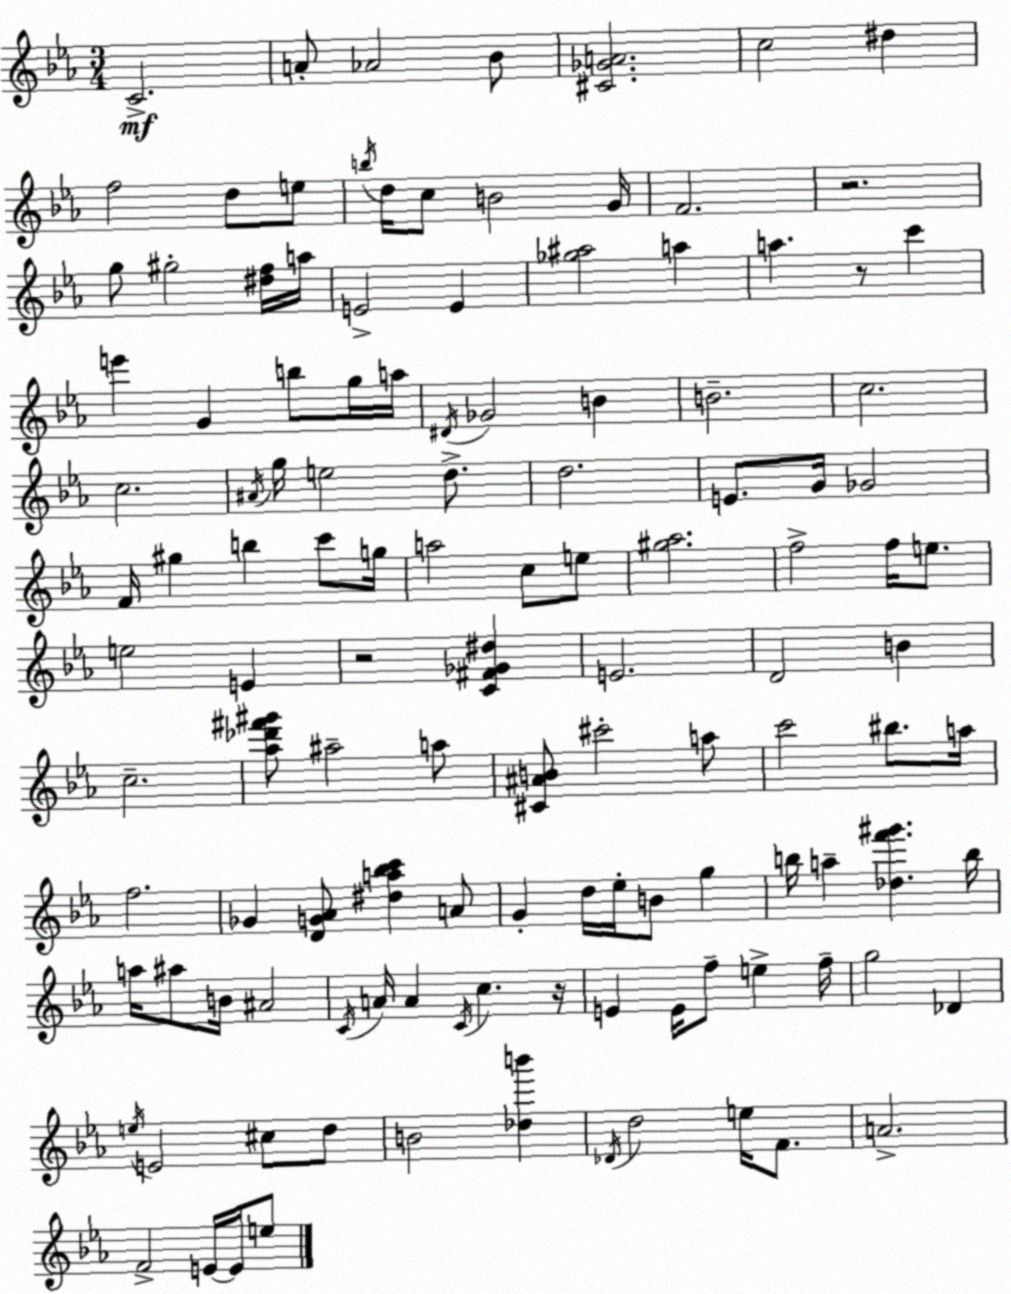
X:1
T:
M:3/4
L:1/8
K:Eb
!mf!!accent!C6 | .=A _A4 B | [^C_G=A]6 | c4 ^d2 |
f4 d =e | {/=b/2} d/2 c =B4 G/2 | F6 | z6 |
g .^g4 [^df]/2 =a/2 | !accent!=E4 =E2 | [_g^a]4 =a2 | =a3 z c'2 |
=e'2 G2 =b g/2 =a/2 | {/^D/2} _G4 =B2 | !tenuto!=B6 | c6 |
c6 | {/^A/2} g/2 =e4 !accent!d3/2 | d6 | =E3/2 G/2 _G4 |
F/2 ^g2 =b2 c' =g/2 | =a4 c =e | [^ga]6 | !accent!f4 f/2 =e3/2 |
=e4 =E2 | z4 [C^F_G^d]2 | =E6 | D4 =B2 |
!tenuto!c6 | [a_d'^f'^g'] !tenuto!^a4 =a | [^C^A=B] .^c'4 =a | c'4 ^b3/2 =a/2 |
f6 | _G2 [D=GA] [^d=abc']2 =A | .G2 d/2 .e/2 =B g2 | =b/2 !tenuto!=a2 [_df'^g']3 =b/2 |
=a/2 ^a =B/2 ^A4 | {/C/2} =A/2 =A2 {/C/2} c3 z/2 | =E2 =E/2 !tenuto!f !accent!=e2 !tenuto!f/2 | g4 _D2 |
{/=e/2} =E4 ^c d | =B4 [_d=b']2 | {/_D/2} =d4 =e/2 F3/2 | !accent!=A6 |
!accent!F4 =E/2- =E/2 =e |]